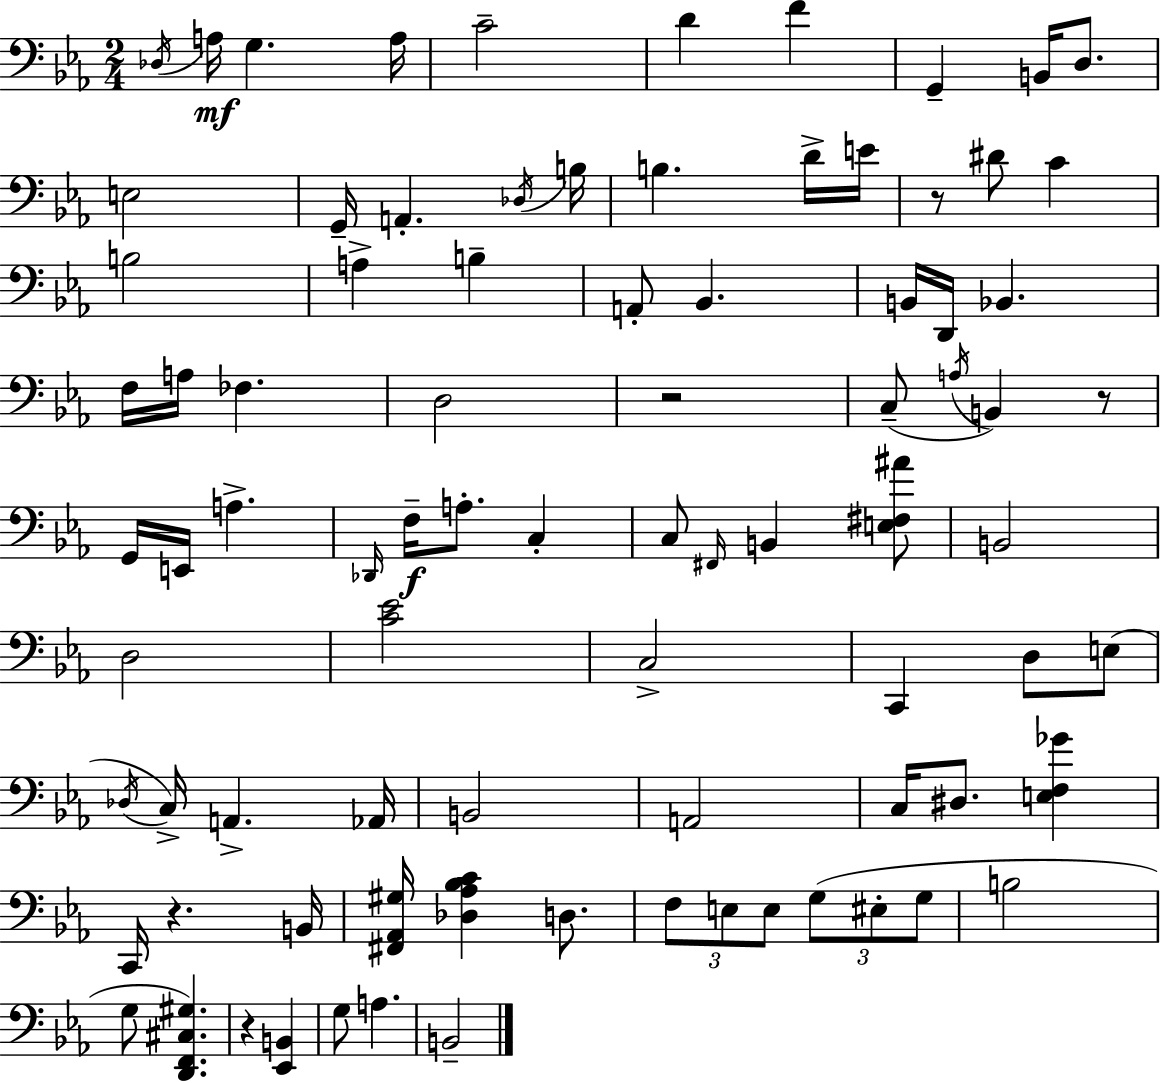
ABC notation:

X:1
T:
M:2/4
L:1/8
K:Eb clef=bass
{/_D,/2} !mf!=A,/2 G,3 =A,/2 | !tenuto!C4 | D2 F2 | !tenuto!G,,2 =B,,/2 D,3/2 |
=E,4 | !tenuto!G,,/2 .=A,,3 {/_D,/2} =B,/2 | =B,3 !accent!D/2 =E/2 | z ^D C2 |
=B,4 | !accent!=A,2 !tenuto!=B,2 | .=A,, B,,3 | =B,,/2 D,,/2 _B,,3 |
F,/2 =A,/2 _F,3 | D,4 | z4 | (!tenuto!C, {/=A,/2} =B,,2) z |
G,,/2 =E,,/2 !accent!=A,3 | {_D,,/2} !f!!tenuto!F,/2 .=A,3/2 .C,2 | C, {^F,,/2} =B,,2 [=E,^F,^A] | =B,,4 |
D,4 | [CE]4 | !accent!C,4 | C,,2 D, (=E, |
{/_D,/2} !accent!C,/2) !accent!=A,,3 _A,,/2 | =B,,4 | =A,,4 | C,/2 ^D,3/2 [=E,F,_G]2 |
C,,/2 z3 =B,,/2 | [^F,,A,,^G,]/2 [_D,A,B,C]2 =D,3/2 | (3F, =E, =E, (3(G, .^E, G, | =B,4 |
G, [D,,F,,^C,^G,]3) | z2 [E,,=B,,]2 | G, =A,3 | !tenuto!=B,,4 |]